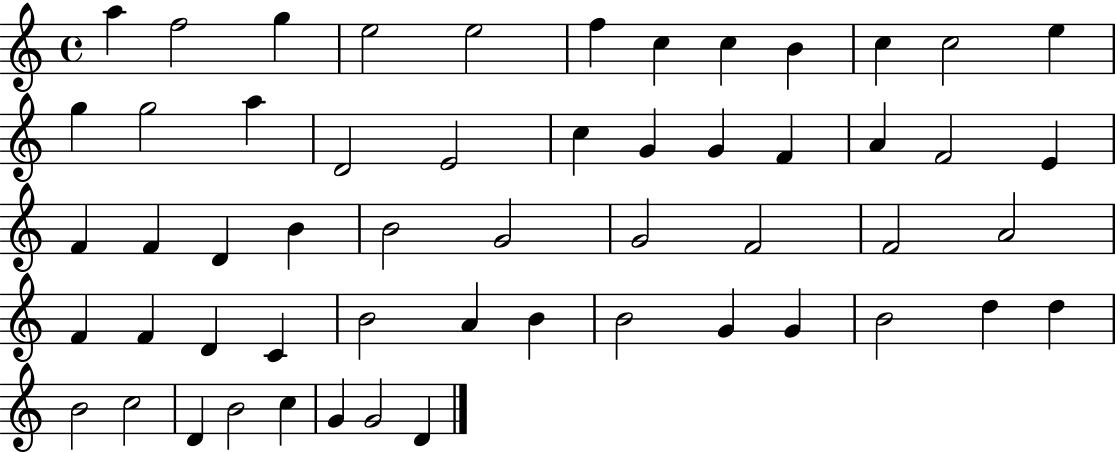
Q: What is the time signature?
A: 4/4